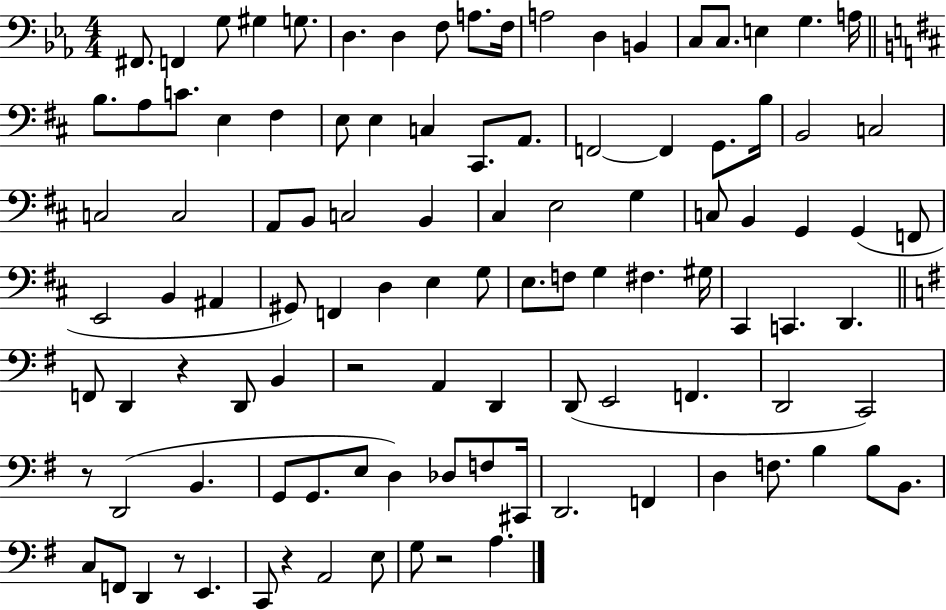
F#2/e. F2/q G3/e G#3/q G3/e. D3/q. D3/q F3/e A3/e. F3/s A3/h D3/q B2/q C3/e C3/e. E3/q G3/q. A3/s B3/e. A3/e C4/e. E3/q F#3/q E3/e E3/q C3/q C#2/e. A2/e. F2/h F2/q G2/e. B3/s B2/h C3/h C3/h C3/h A2/e B2/e C3/h B2/q C#3/q E3/h G3/q C3/e B2/q G2/q G2/q F2/e E2/h B2/q A#2/q G#2/e F2/q D3/q E3/q G3/e E3/e. F3/e G3/q F#3/q. G#3/s C#2/q C2/q. D2/q. F2/e D2/q R/q D2/e B2/q R/h A2/q D2/q D2/e E2/h F2/q. D2/h C2/h R/e D2/h B2/q. G2/e G2/e. E3/e D3/q Db3/e F3/e C#2/s D2/h. F2/q D3/q F3/e. B3/q B3/e B2/e. C3/e F2/e D2/q R/e E2/q. C2/e R/q A2/h E3/e G3/e R/h A3/q.